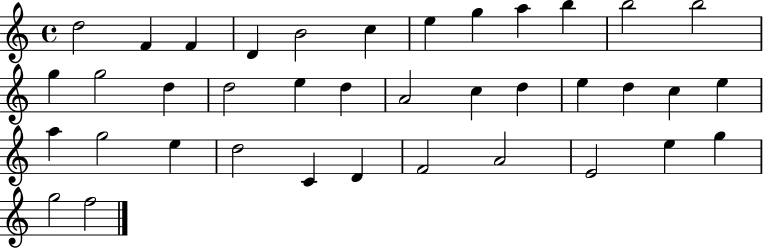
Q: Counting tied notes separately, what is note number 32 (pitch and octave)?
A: F4